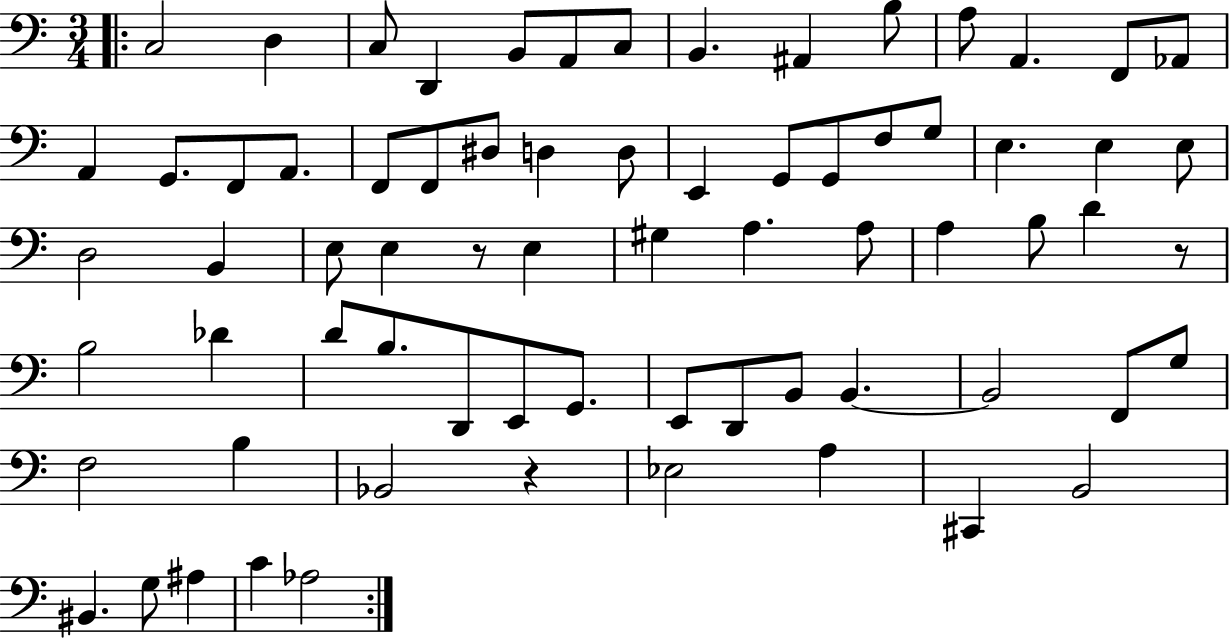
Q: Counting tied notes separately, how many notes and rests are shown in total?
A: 71